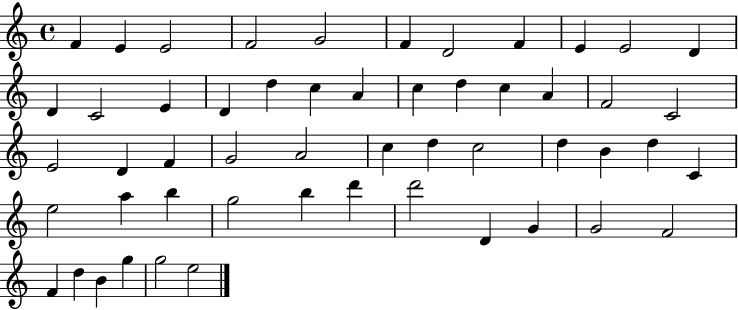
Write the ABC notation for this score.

X:1
T:
M:C
L:1/8
K:C
F2 E2 E4 | F4 G4 | F2 D4 F2 | E2 E4 D2 |
D2 C4 E2 | D2 d2 c2 A2 | c2 d2 c2 A2 | F4 C4 |
E4 D2 F2 | G4 A4 | c2 d2 c4 | d2 B2 d2 C2 |
e4 a2 b2 | g4 b2 d'2 | d'4 D2 G2 | G4 F4 |
F2 d2 B2 g2 | g4 e4 |]